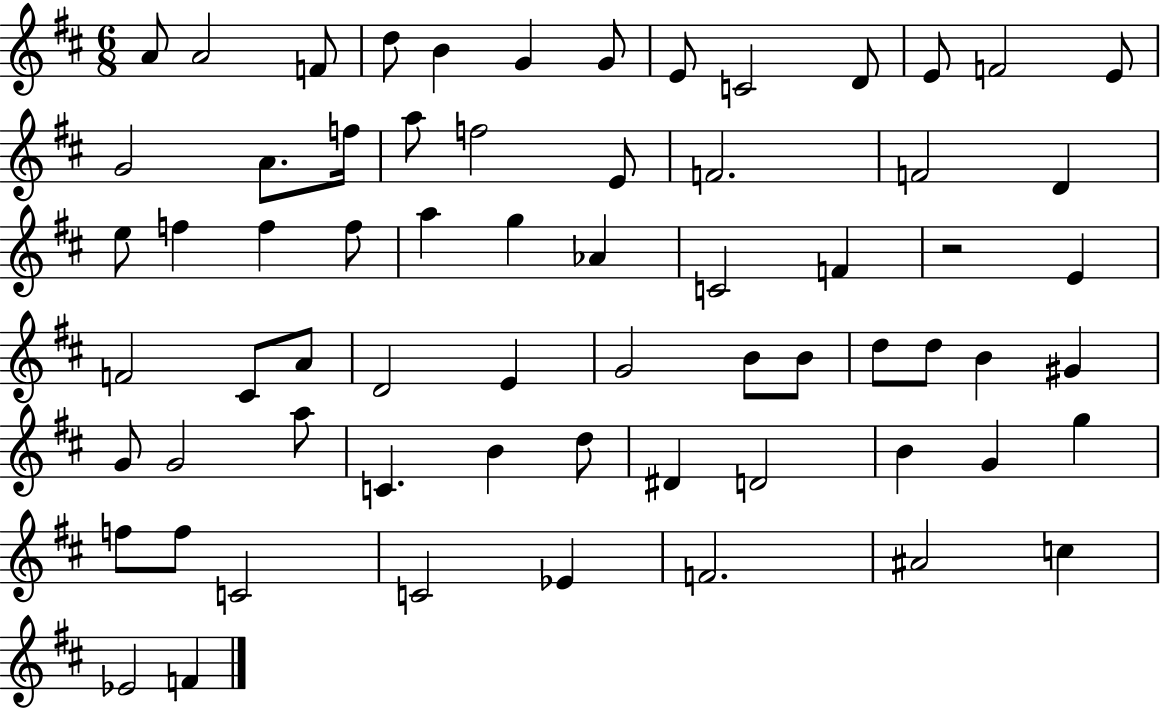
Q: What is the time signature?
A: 6/8